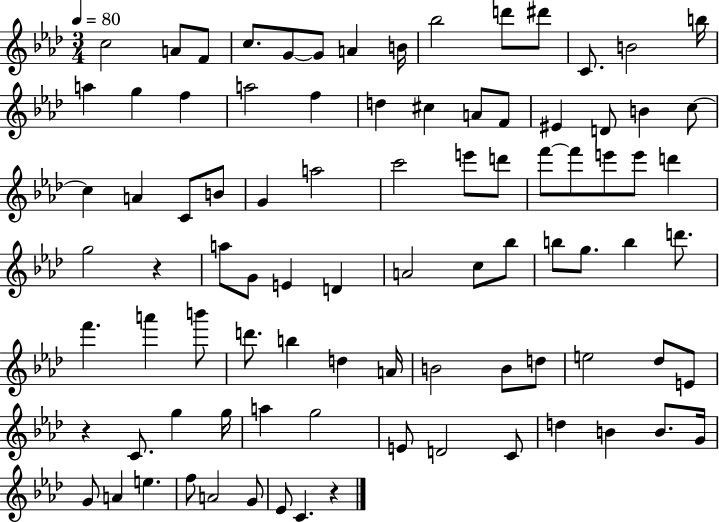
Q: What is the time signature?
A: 3/4